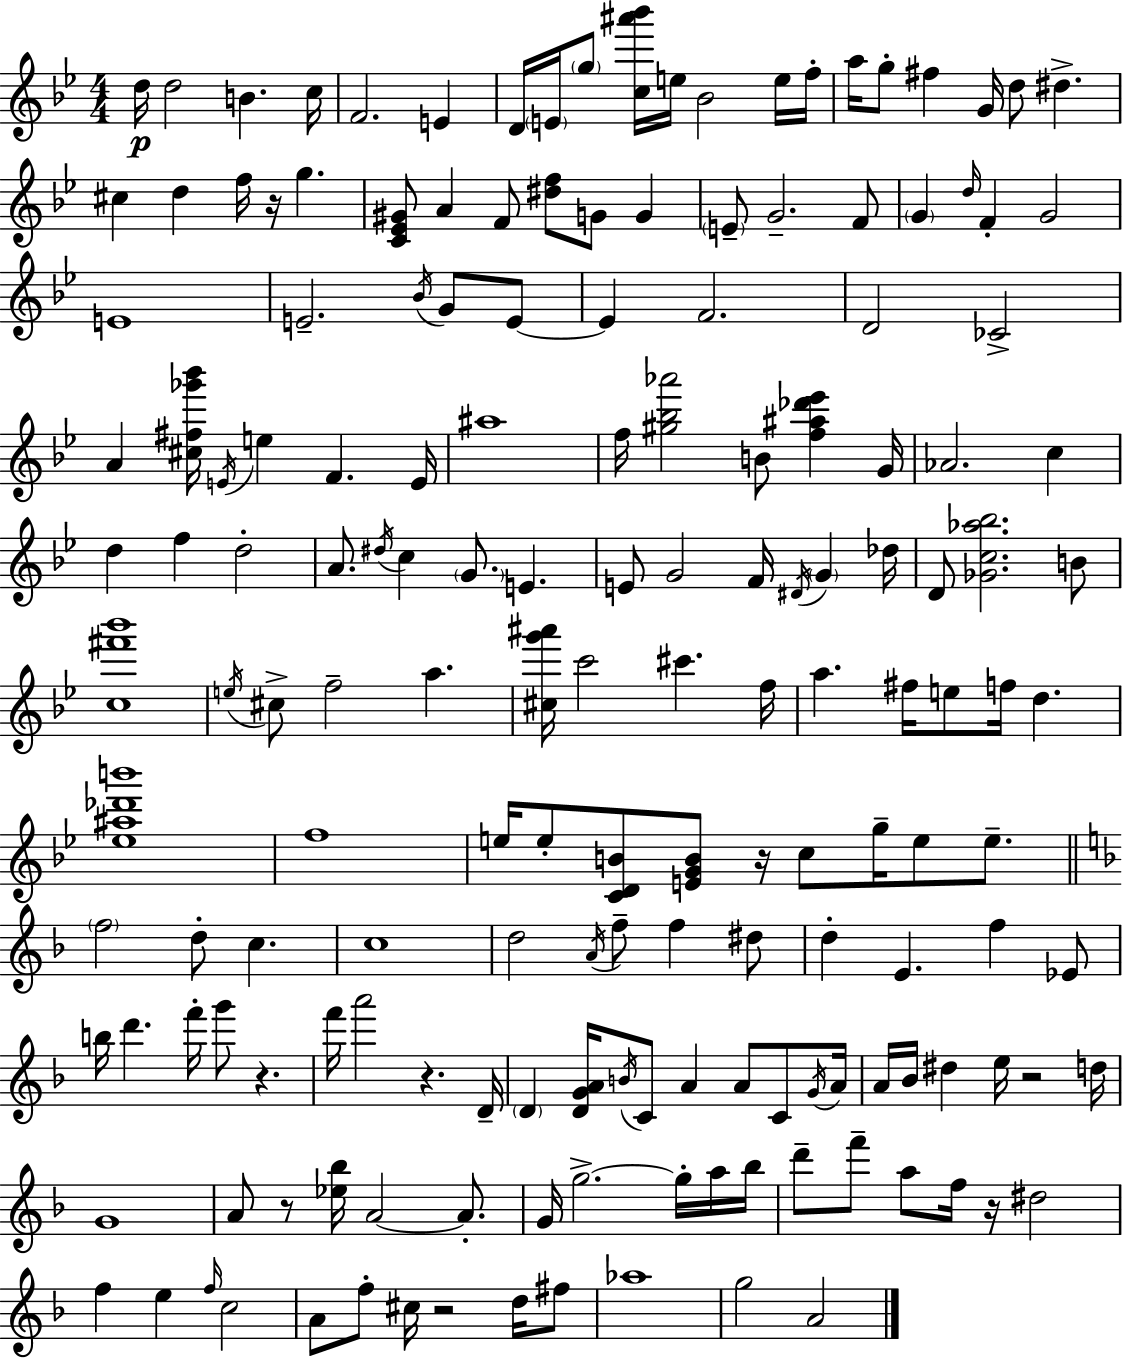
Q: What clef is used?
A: treble